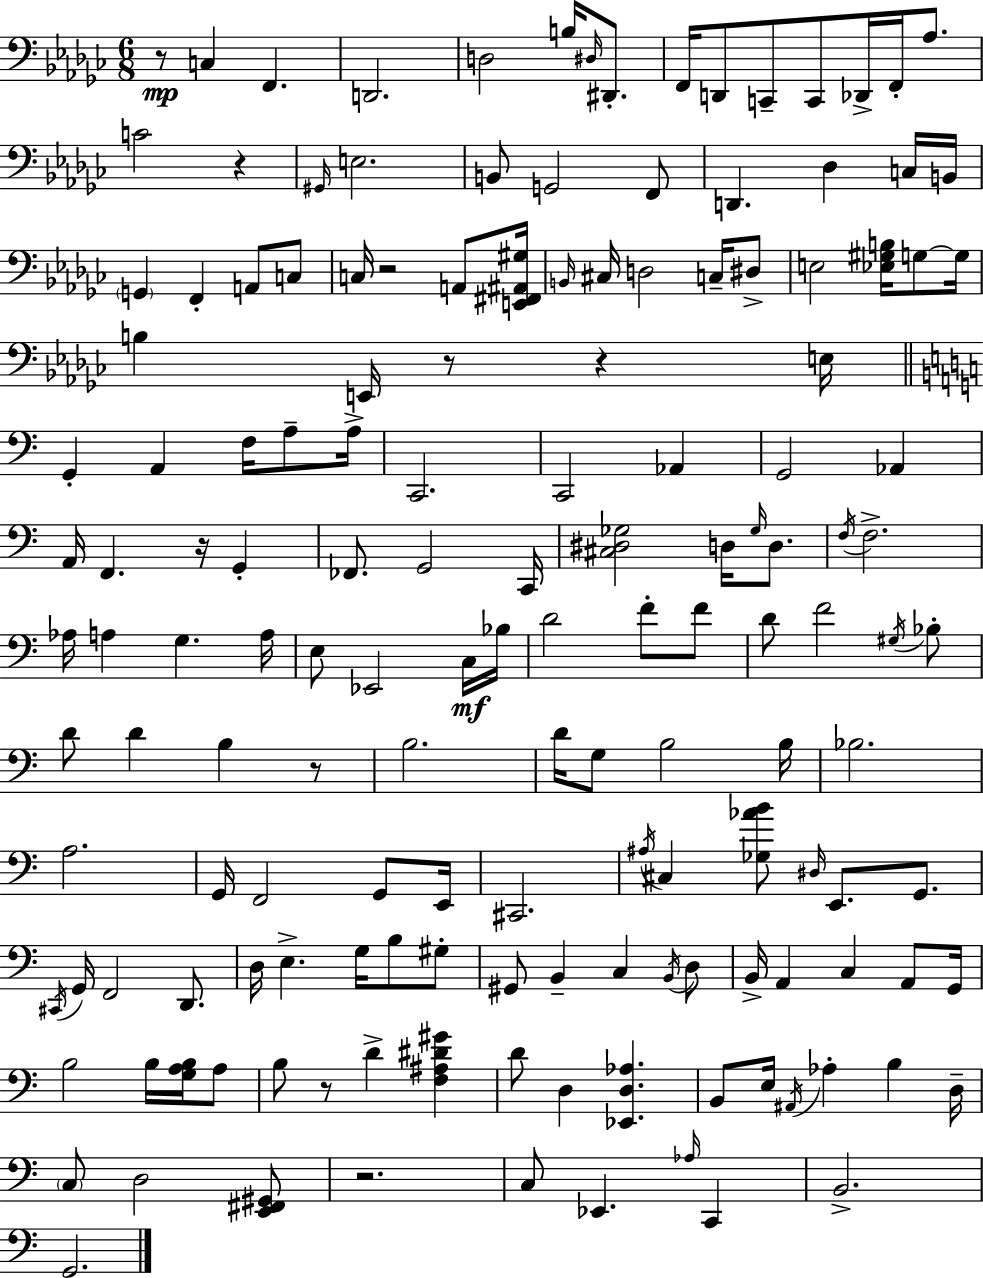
R/e C3/q F2/q. D2/h. D3/h B3/s {D#3/s} D#2/e. F2/s D2/e C2/e C2/e Db2/s F2/s Ab3/e. C4/h R/q {G#2/s} E3/h. B2/e G2/h F2/e D2/q. Db3/q C3/s B2/s G2/q F2/q A2/e C3/e C3/s R/h A2/e [E2,F#2,A#2,G#3]/s {B2/s} C#3/s D3/h C3/s D#3/e E3/h [Eb3,G#3,B3]/s G3/e G3/s B3/q E2/s R/e R/q E3/s G2/q A2/q F3/s A3/e A3/s C2/h. C2/h Ab2/q G2/h Ab2/q A2/s F2/q. R/s G2/q Fb2/e. G2/h C2/s [C#3,D#3,Gb3]/h D3/s {Gb3/s} D3/e. {F3/s} F3/h. Ab3/s A3/q G3/q. A3/s E3/e Eb2/h C3/s Bb3/s D4/h F4/e F4/e D4/e F4/h {G#3/s} Bb3/e D4/e D4/q B3/q R/e B3/h. D4/s G3/e B3/h B3/s Bb3/h. A3/h. G2/s F2/h G2/e E2/s C#2/h. {A#3/s} C#3/q [Gb3,Ab4,B4]/e {D#3/s} E2/e. G2/e. {C#2/s} G2/s F2/h D2/e. D3/s E3/q. G3/s B3/e G#3/e G#2/e B2/q C3/q {B2/s} D3/e B2/s A2/q C3/q A2/e G2/s B3/h B3/s [G3,A3,B3]/s A3/e B3/e R/e D4/q [F3,A#3,D#4,G#4]/q D4/e D3/q [Eb2,D3,Ab3]/q. B2/e E3/s {A#2/s} Ab3/q B3/q D3/s C3/e D3/h [E2,F#2,G#2]/e R/h. C3/e Eb2/q. {Ab3/s} C2/q B2/h. G2/h.